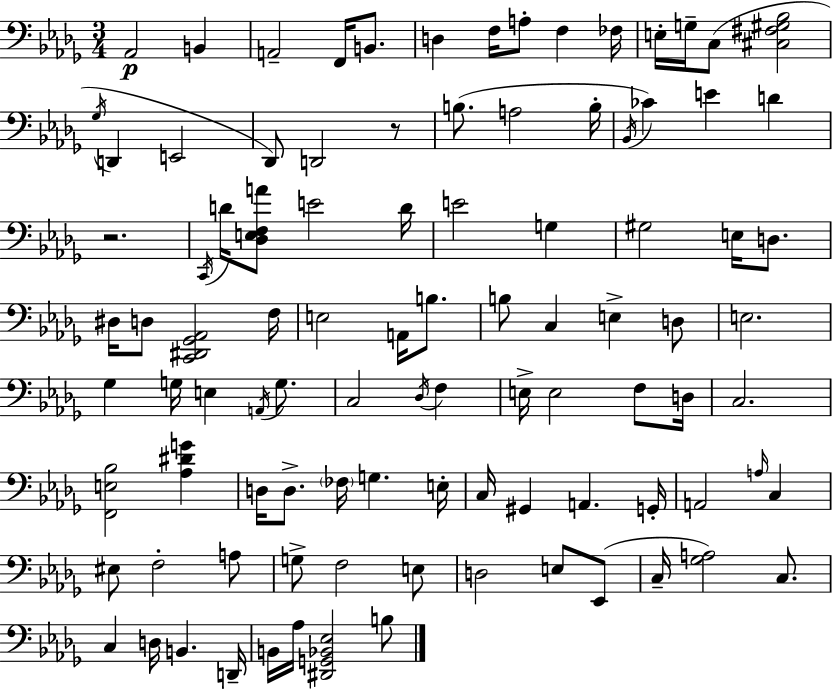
{
  \clef bass
  \numericTimeSignature
  \time 3/4
  \key bes \minor
  aes,2\p b,4 | a,2-- f,16 b,8. | d4 f16 a8-. f4 fes16 | e16-. g16-- c8( <cis fis gis bes>2 | \break \acciaccatura { ges16 } d,4 e,2 | des,8) d,2 r8 | b8.( a2 b16-. | \acciaccatura { bes,16 } ces'4) e'4 d'4 | \break r2. | \acciaccatura { c,16 } d'16 <des e f a'>8 e'2 d'16 | e'2 g4 | gis2 e16 d8. | \break dis16 d8 <c, dis, ges, aes,>2 f16 | e2 a,16 b8. | b8 c4 e4-> d8 | e2. | \break ges4 g16 e4 \acciaccatura { a,16 } g8. | c2 \acciaccatura { des16 } f4 | e16-> e2 f8 d16 | c2. | \break <f, e bes>2 <aes dis' g'>4 | d16 d8.-> \parenthesize fes16 g4. e16-. | c16 gis,4 a,4. g,16-. | a,2 \grace { a16 } c4 | \break eis8 f2-. a8 | g8-> f2 e8 | d2 e8 ees,8( | c16-- <ges a>2) c8. | \break c4 d16 b,4. d,16-- | b,16 aes16 <dis, g, bes, ees>2 b8 | \bar "|."
}